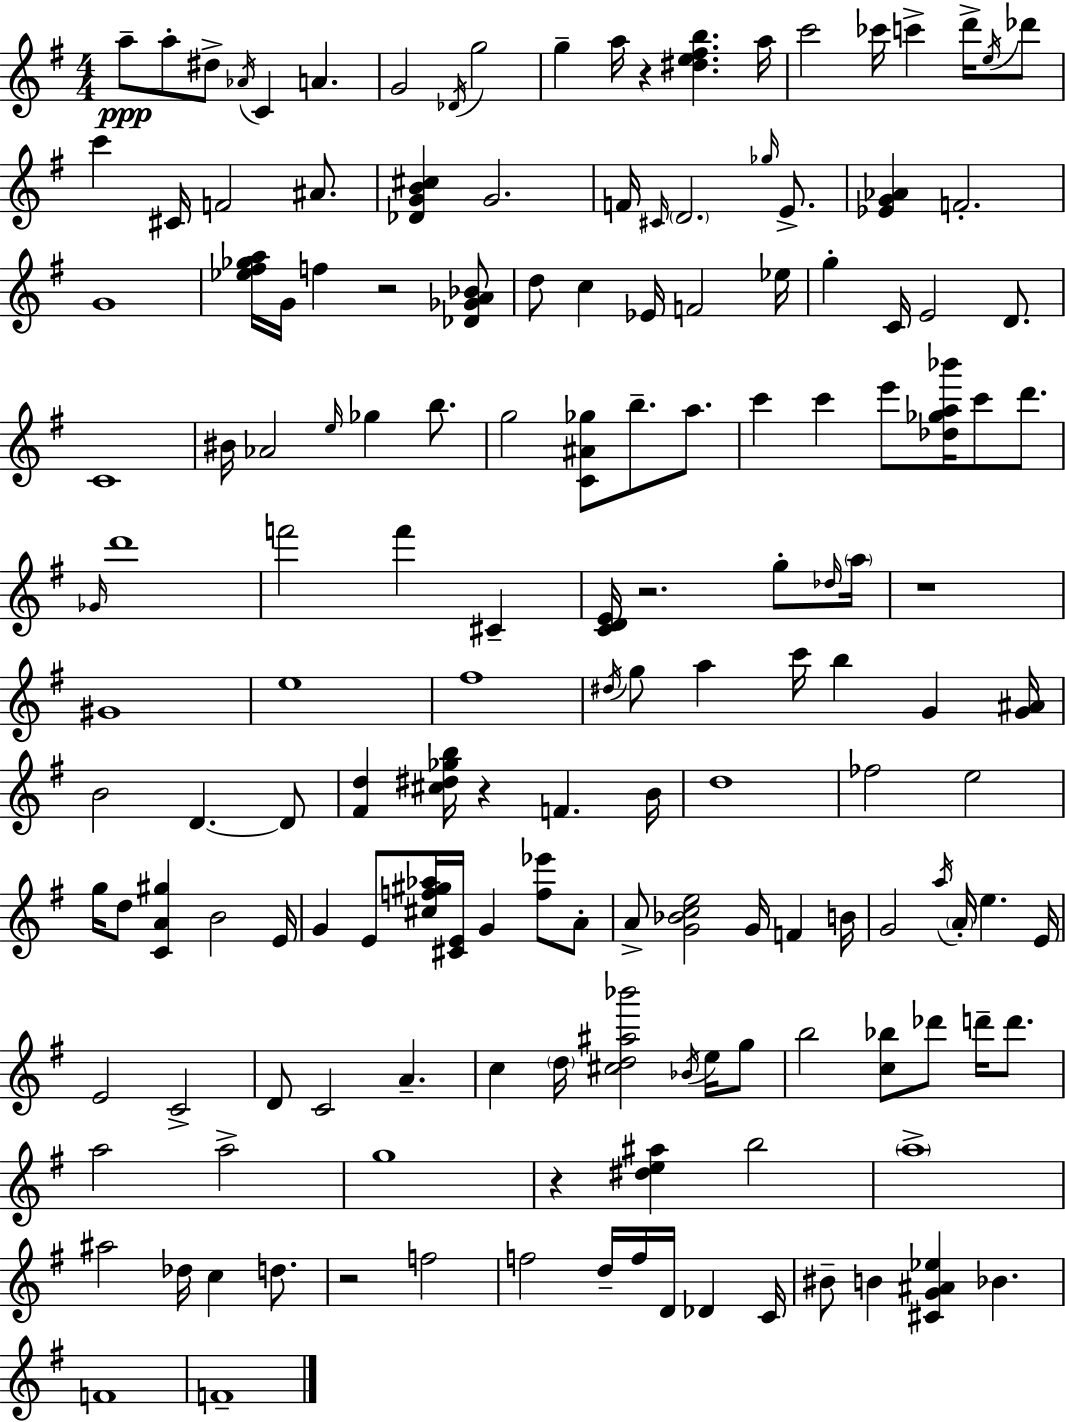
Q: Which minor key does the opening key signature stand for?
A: E minor